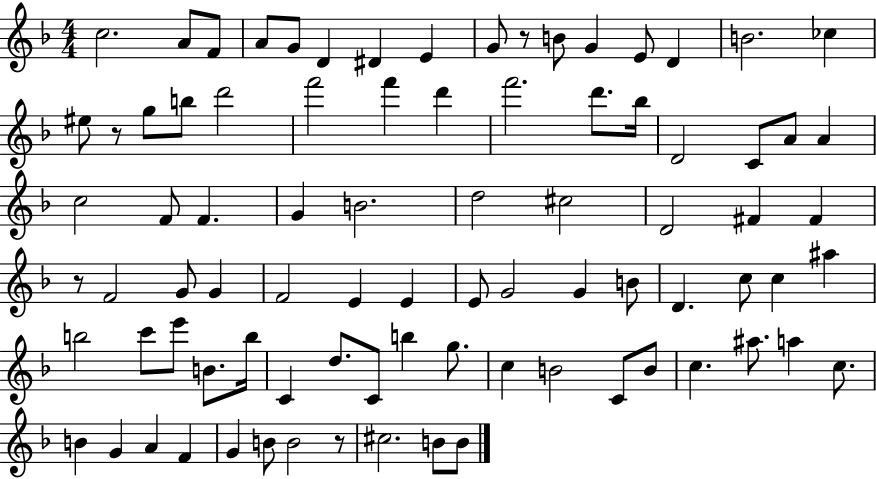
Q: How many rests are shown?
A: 4